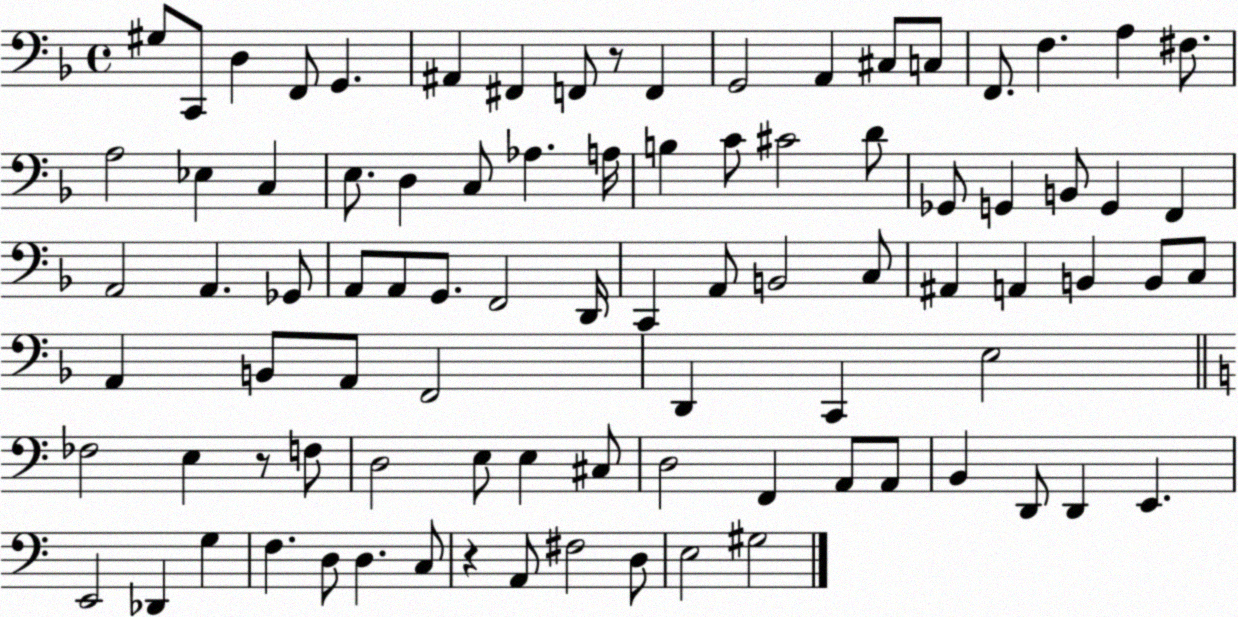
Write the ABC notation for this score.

X:1
T:
M:C
L:1/8
K:F clef=bass
^G, C,, D,2 F,, =G,,3 | ^A,,2 ^F,,2 =F,, z =F,,2 | G,,4 A,,2 ^C, =C, | F,,3/2 F,3 A,2 ^F,3/2 |
A,4 _E,2 C,2 | E,3/2 D,2 C, _A,3 =A,/2 | =B,2 C ^C4 D | _G,, =G,,2 =B,, =G,,2 F,,2 |
A,,4 A,,3 _G,, | A,, A,, G,,3/2 F,,4 D,,/2 | C,,2 A,, =B,,4 C, | ^A,,2 =A,,2 =B,,2 =B,, C, |
A,,2 =B,, A,, F,,4 | D,,2 C,,2 E,4 ||
K:C clef=bass
_F,4 E,2 z =F, | D,4 E, E,2 ^C, | D,4 F,,2 A,, A,, | B,,2 D,, D,,2 E,,3 |
E,,4 _D,,2 G,2 | F,3 D, D,3 C, | z2 A,, ^F,4 D, | E,4 ^G,4 |]